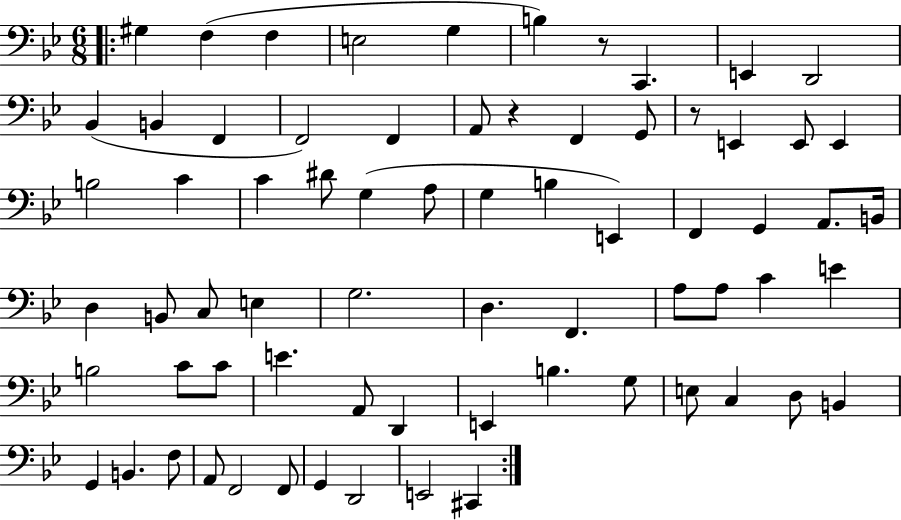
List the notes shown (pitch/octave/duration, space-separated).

G#3/q F3/q F3/q E3/h G3/q B3/q R/e C2/q. E2/q D2/h Bb2/q B2/q F2/q F2/h F2/q A2/e R/q F2/q G2/e R/e E2/q E2/e E2/q B3/h C4/q C4/q D#4/e G3/q A3/e G3/q B3/q E2/q F2/q G2/q A2/e. B2/s D3/q B2/e C3/e E3/q G3/h. D3/q. F2/q. A3/e A3/e C4/q E4/q B3/h C4/e C4/e E4/q. A2/e D2/q E2/q B3/q. G3/e E3/e C3/q D3/e B2/q G2/q B2/q. F3/e A2/e F2/h F2/e G2/q D2/h E2/h C#2/q